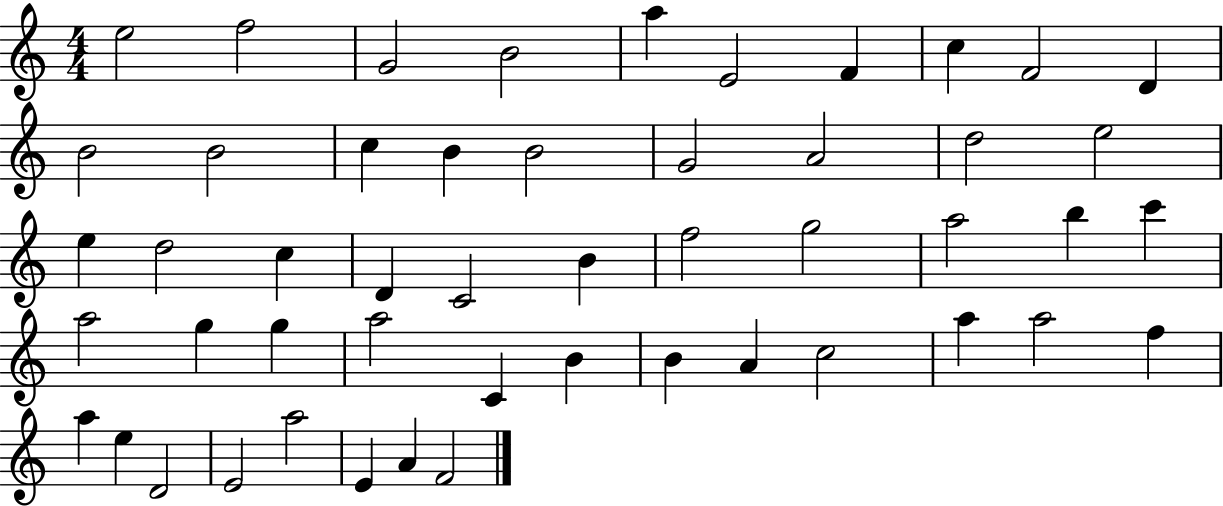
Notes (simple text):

E5/h F5/h G4/h B4/h A5/q E4/h F4/q C5/q F4/h D4/q B4/h B4/h C5/q B4/q B4/h G4/h A4/h D5/h E5/h E5/q D5/h C5/q D4/q C4/h B4/q F5/h G5/h A5/h B5/q C6/q A5/h G5/q G5/q A5/h C4/q B4/q B4/q A4/q C5/h A5/q A5/h F5/q A5/q E5/q D4/h E4/h A5/h E4/q A4/q F4/h